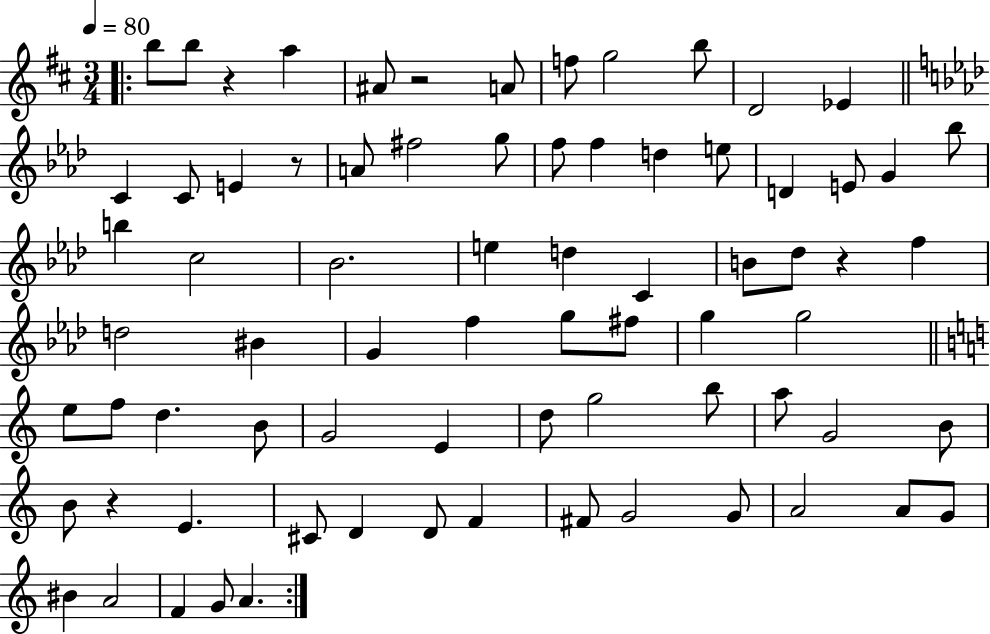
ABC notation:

X:1
T:
M:3/4
L:1/8
Q:1/4=80
K:D
|: b b z2 a2 | ^A z4 =A | =f g4 b | D4 _E2 ||
K:Ab
C2 C =E2 z | =A ^f4 g | f f2 =d2 =e | =D2 =E G2 b |
=b2 c4 | B6 | =e2 =d2 C2 | =B d z2 f2 |
=d4 ^B2 | G2 f2 g ^f | g2 g4 ||
K:C
e f d3 B | G4 E2 | d g4 b | a G4 B |
B z2 E3 | ^C D2 D F2 | ^F G4 G | A4 A G |
^B2 A4 | F2 G A3 :|